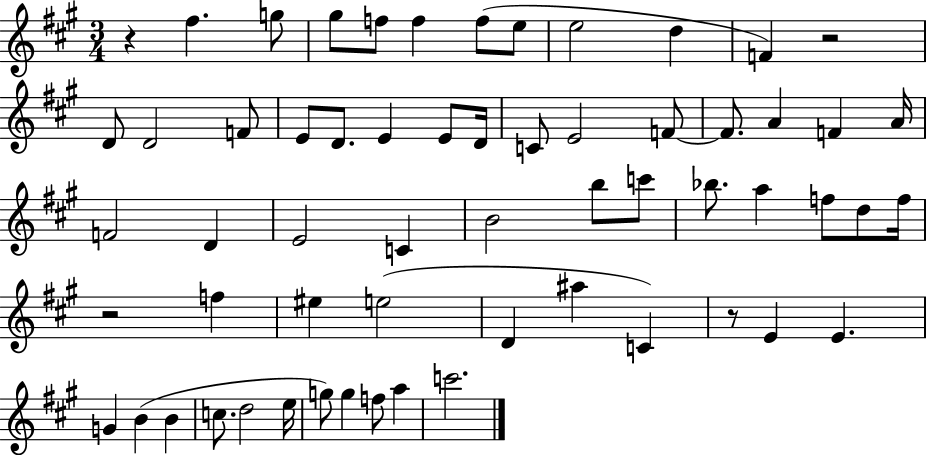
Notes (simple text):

R/q F#5/q. G5/e G#5/e F5/e F5/q F5/e E5/e E5/h D5/q F4/q R/h D4/e D4/h F4/e E4/e D4/e. E4/q E4/e D4/s C4/e E4/h F4/e F4/e. A4/q F4/q A4/s F4/h D4/q E4/h C4/q B4/h B5/e C6/e Bb5/e. A5/q F5/e D5/e F5/s R/h F5/q E#5/q E5/h D4/q A#5/q C4/q R/e E4/q E4/q. G4/q B4/q B4/q C5/e. D5/h E5/s G5/e G5/q F5/e A5/q C6/h.